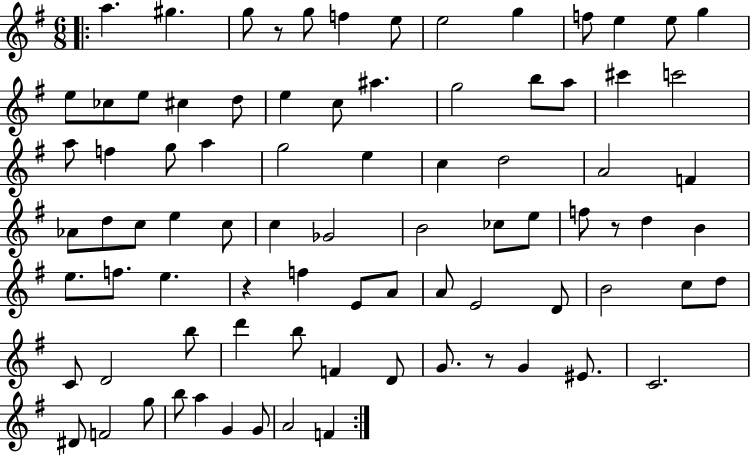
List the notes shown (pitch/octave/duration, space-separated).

A5/q. G#5/q. G5/e R/e G5/e F5/q E5/e E5/h G5/q F5/e E5/q E5/e G5/q E5/e Cb5/e E5/e C#5/q D5/e E5/q C5/e A#5/q. G5/h B5/e A5/e C#6/q C6/h A5/e F5/q G5/e A5/q G5/h E5/q C5/q D5/h A4/h F4/q Ab4/e D5/e C5/e E5/q C5/e C5/q Gb4/h B4/h Cb5/e E5/e F5/e R/e D5/q B4/q E5/e. F5/e. E5/q. R/q F5/q E4/e A4/e A4/e E4/h D4/e B4/h C5/e D5/e C4/e D4/h B5/e D6/q B5/e F4/q D4/e G4/e. R/e G4/q E#4/e. C4/h. D#4/e F4/h G5/e B5/e A5/q G4/q G4/e A4/h F4/q